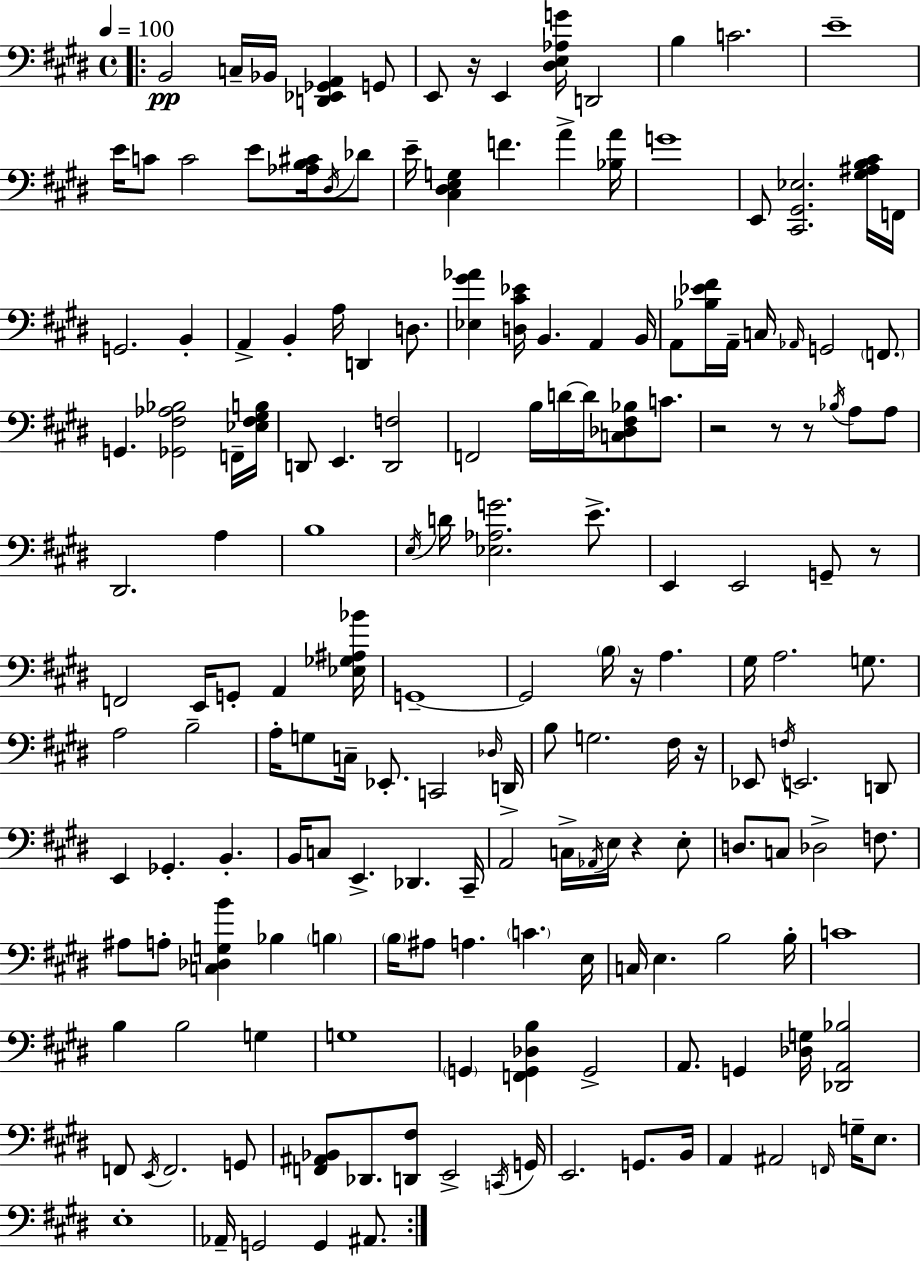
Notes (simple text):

B2/h C3/s Bb2/s [D2,Eb2,Gb2,A2]/q G2/e E2/e R/s E2/q [D#3,E3,Ab3,G4]/s D2/h B3/q C4/h. E4/w E4/s C4/e C4/h E4/e [Ab3,B3,C#4]/s {D#3/s} Db4/e E4/s [C#3,D#3,E3,G3]/q F4/q. A4/q [Bb3,A4]/s G4/w E2/e [C#2,G#2,Eb3]/h. [G#3,A#3,B3,C#4]/s F2/s G2/h. B2/q A2/q B2/q A3/s D2/q D3/e. [Eb3,G#4,Ab4]/q [D3,C#4,Eb4]/s B2/q. A2/q B2/s A2/e [Bb3,Eb4,F#4]/s A2/s C3/s {Ab2/s} G2/h F2/e. G2/q. [Gb2,F#3,Ab3,Bb3]/h F2/s [Eb3,F#3,G#3,B3]/s D2/e E2/q. [D2,F3]/h F2/h B3/s D4/s D4/s [C3,Db3,F#3,Bb3]/e C4/e. R/h R/e R/e {Bb3/s} A3/e A3/e D#2/h. A3/q B3/w {E3/s} D4/s [Eb3,Ab3,G4]/h. E4/e. E2/q E2/h G2/e R/e F2/h E2/s G2/e A2/q [Eb3,Gb3,A#3,Bb4]/s G2/w G2/h B3/s R/s A3/q. G#3/s A3/h. G3/e. A3/h B3/h A3/s G3/e C3/s Eb2/e. C2/h {Db3/s} D2/s B3/e G3/h. F#3/s R/s Eb2/e {F3/s} E2/h. D2/e E2/q Gb2/q. B2/q. B2/s C3/e E2/q. Db2/q. C#2/s A2/h C3/s {Ab2/s} E3/s R/q E3/e D3/e. C3/e Db3/h F3/e. A#3/e A3/e [C3,Db3,G3,B4]/q Bb3/q B3/q B3/s A#3/e A3/q. C4/q. E3/s C3/s E3/q. B3/h B3/s C4/w B3/q B3/h G3/q G3/w G2/q [F2,G2,Db3,B3]/q G2/h A2/e. G2/q [Db3,G3]/s [Db2,A2,Bb3]/h F2/e {E2/s} F2/h. G2/e [F2,A#2,Bb2]/e Db2/e. [D2,F#3]/e E2/h {C2/s} G2/s E2/h. G2/e. B2/s A2/q A#2/h {F2/s} G3/s E3/e. E3/w Ab2/s G2/h G2/q A#2/e.